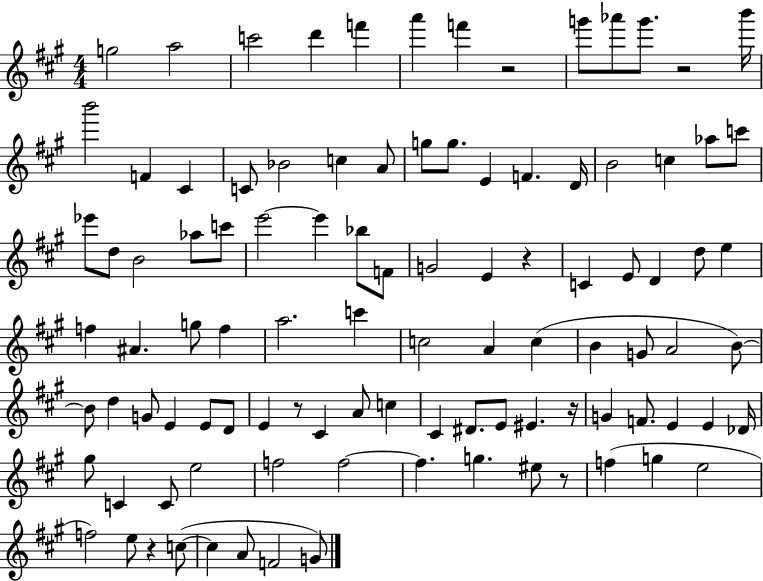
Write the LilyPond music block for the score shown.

{
  \clef treble
  \numericTimeSignature
  \time 4/4
  \key a \major
  g''2 a''2 | c'''2 d'''4 f'''4 | a'''4 f'''4 r2 | g'''8 aes'''8 g'''8. r2 b'''16 | \break b'''2 f'4 cis'4 | c'8 bes'2 c''4 a'8 | g''8 g''8. e'4 f'4. d'16 | b'2 c''4 aes''8 c'''8 | \break ees'''8 d''8 b'2 aes''8 c'''8 | e'''2~ e'''4 bes''8 f'8 | g'2 e'4 r4 | c'4 e'8 d'4 d''8 e''4 | \break f''4 ais'4. g''8 f''4 | a''2. c'''4 | c''2 a'4 c''4( | b'4 g'8 a'2 b'8~) | \break b'8 d''4 g'8 e'4 e'8 d'8 | e'4 r8 cis'4 a'8 c''4 | cis'4 dis'8. e'8 eis'4. r16 | g'4 f'8. e'4 e'4 des'16 | \break gis''8 c'4 c'8 e''2 | f''2 f''2~ | f''4. g''4. eis''8 r8 | f''4( g''4 e''2 | \break f''2) e''8 r4 c''8~( | c''4 a'8 f'2 g'8) | \bar "|."
}